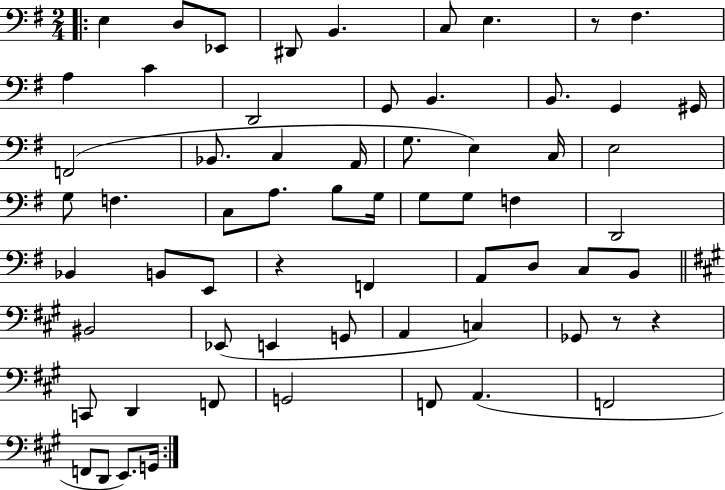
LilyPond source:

{
  \clef bass
  \numericTimeSignature
  \time 2/4
  \key g \major
  \repeat volta 2 { \bar ".|:" e4 d8 ees,8 | dis,8 b,4. | c8 e4. | r8 fis4. | \break a4 c'4 | d,2 | g,8 b,4. | b,8. g,4 gis,16 | \break f,2( | bes,8. c4 a,16 | g8. e4) c16 | e2 | \break g8 f4. | c8 a8. b8 g16 | g8 g8 f4 | d,2 | \break bes,4 b,8 e,8 | r4 f,4 | a,8 d8 c8 b,8 | \bar "||" \break \key a \major bis,2 | ees,8( e,4 g,8 | a,4 c4) | ges,8 r8 r4 | \break c,8 d,4 f,8 | g,2 | f,8 a,4.( | f,2 | \break f,8 d,8 e,8.) g,16 | }
}